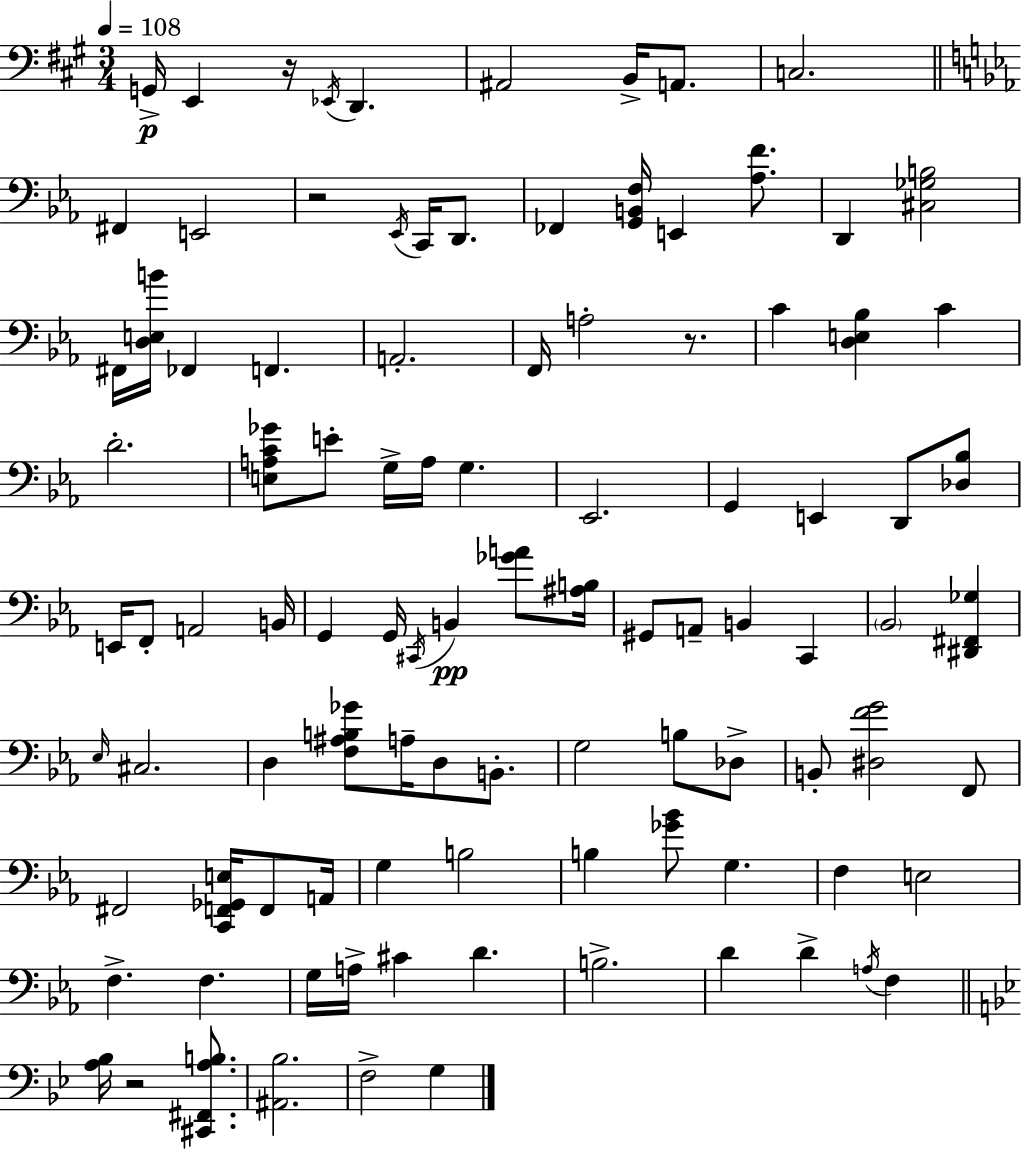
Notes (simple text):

G2/s E2/q R/s {Eb2/s} D2/q. A#2/h B2/s A2/e. C3/h. F#2/q E2/h R/h {Eb2/s} C2/s D2/e. Fb2/q [G2,B2,F3]/s E2/q [Ab3,F4]/e. D2/q [C#3,Gb3,B3]/h F#2/s [D3,E3,B4]/s Fb2/q F2/q. A2/h. F2/s A3/h R/e. C4/q [D3,E3,Bb3]/q C4/q D4/h. [E3,A3,C4,Gb4]/e E4/e G3/s A3/s G3/q. Eb2/h. G2/q E2/q D2/e [Db3,Bb3]/e E2/s F2/e A2/h B2/s G2/q G2/s {C#2/s} B2/q [Gb4,A4]/e [A#3,B3]/s G#2/e A2/e B2/q C2/q Bb2/h [D#2,F#2,Gb3]/q {Eb3/s} C#3/h. D3/q [F3,A#3,B3,Gb4]/e A3/s D3/e B2/e. G3/h B3/e Db3/e B2/e [D#3,F4,G4]/h F2/e F#2/h [C2,F2,Gb2,E3]/s F2/e A2/s G3/q B3/h B3/q [Gb4,Bb4]/e G3/q. F3/q E3/h F3/q. F3/q. G3/s A3/s C#4/q D4/q. B3/h. D4/q D4/q {A3/s} F3/q [A3,Bb3]/s R/h [C#2,F#2,A3,B3]/e. [A#2,Bb3]/h. F3/h G3/q